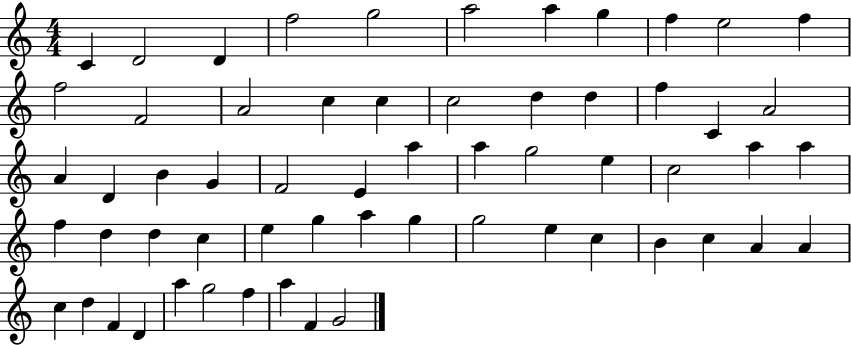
X:1
T:
M:4/4
L:1/8
K:C
C2 D4 D2 | f4 g4 | a4 a2 g2 | f2 e4 f2 |
f4 F4 | A4 c2 c2 | c4 d2 d2 | f2 C2 A4 |
A2 D2 B2 G2 | F4 E2 a2 | a2 g4 e2 | c4 a2 a2 |
f2 d2 d2 c2 | e2 g2 a2 g2 | g4 e2 c2 | B2 c2 A2 A2 |
c2 d2 F2 D2 | a2 g4 f2 | a2 F2 G4 |]